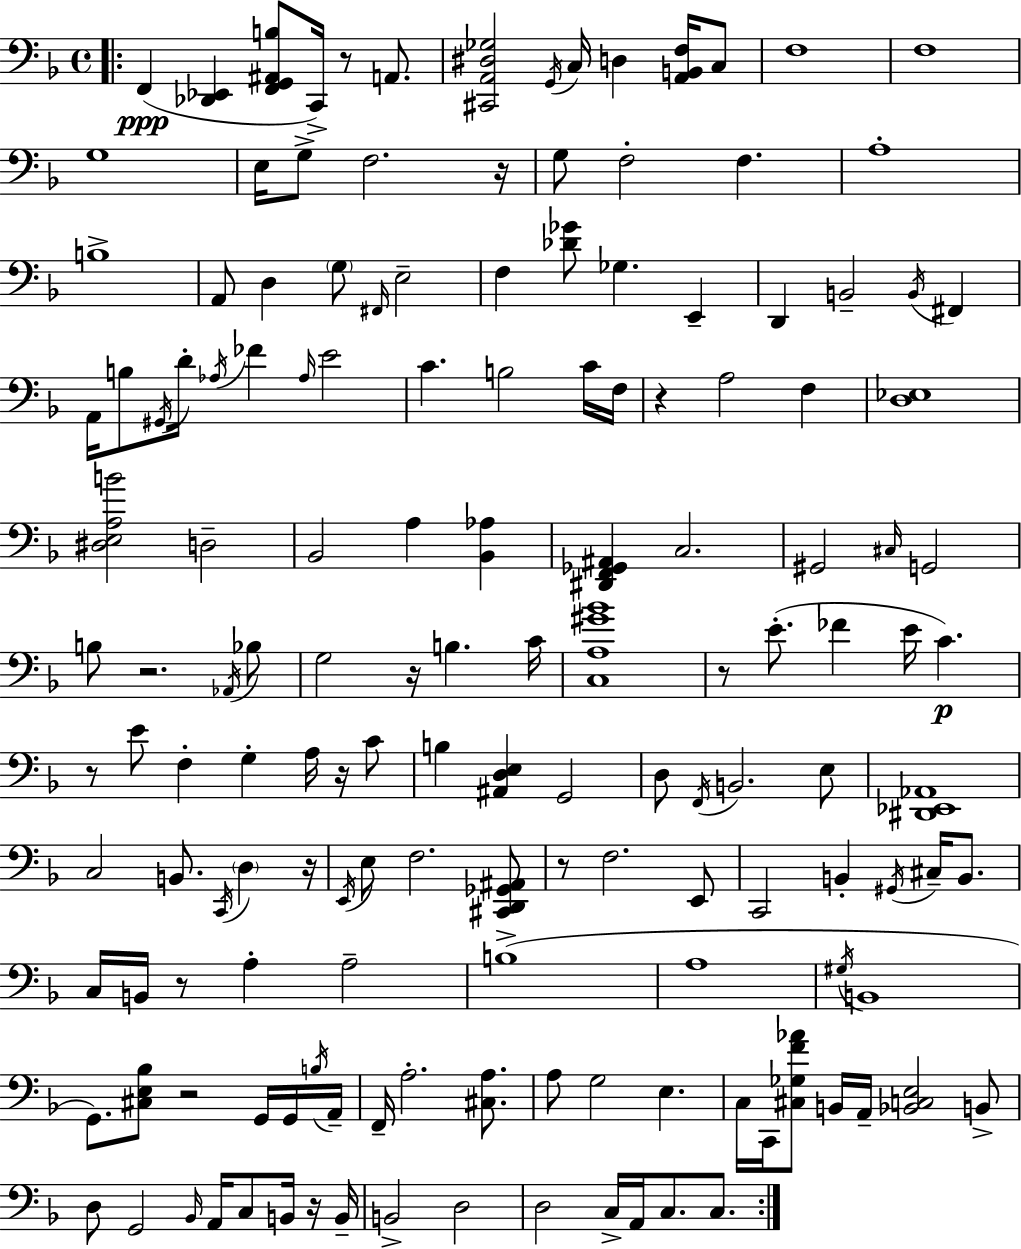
F2/q [Db2,Eb2]/q [F2,G2,A#2,B3]/e C2/s R/e A2/e. [C#2,A2,D#3,Gb3]/h {G2/s} C3/s D3/q [A2,B2,F3]/s C3/e F3/w F3/w G3/w E3/s G3/e F3/h. R/s G3/e F3/h F3/q. A3/w B3/w A2/e D3/q G3/e {F#2/s} E3/h F3/q [Db4,Gb4]/e Gb3/q. E2/q D2/q B2/h {B2/s} F#2/q A2/s B3/e {G#2/s} D4/s {Ab3/s} Fb4/q {Ab3/s} E4/h C4/q. B3/h C4/s F3/s R/q A3/h F3/q [D3,Eb3]/w [D#3,E3,A3,B4]/h D3/h Bb2/h A3/q [Bb2,Ab3]/q [D#2,F2,Gb2,A#2]/q C3/h. G#2/h {C#3/s} G2/h B3/e R/h. {Ab2/s} Bb3/e G3/h R/s B3/q. C4/s [C3,A3,G#4,Bb4]/w R/e E4/e. Fb4/q E4/s C4/q. R/e E4/e F3/q G3/q A3/s R/s C4/e B3/q [A#2,D3,E3]/q G2/h D3/e {F2/s} B2/h. E3/e [D#2,Eb2,Ab2]/w C3/h B2/e. {C2/s} D3/q R/s {E2/s} E3/e F3/h. [C#2,D2,Gb2,A#2]/e R/e F3/h. E2/e C2/h B2/q {G#2/s} C#3/s B2/e. C3/s B2/s R/e A3/q A3/h B3/w A3/w {G#3/s} B2/w G2/e. [C#3,E3,Bb3]/e R/h G2/s G2/s {B3/s} A2/s F2/s A3/h. [C#3,A3]/e. A3/e G3/h E3/q. C3/s C2/s [C#3,Gb3,F4,Ab4]/e B2/s A2/s [Bb2,C3,E3]/h B2/e D3/e G2/h {Bb2/s} A2/s C3/e B2/s R/s B2/s B2/h D3/h D3/h C3/s A2/s C3/e. C3/e.